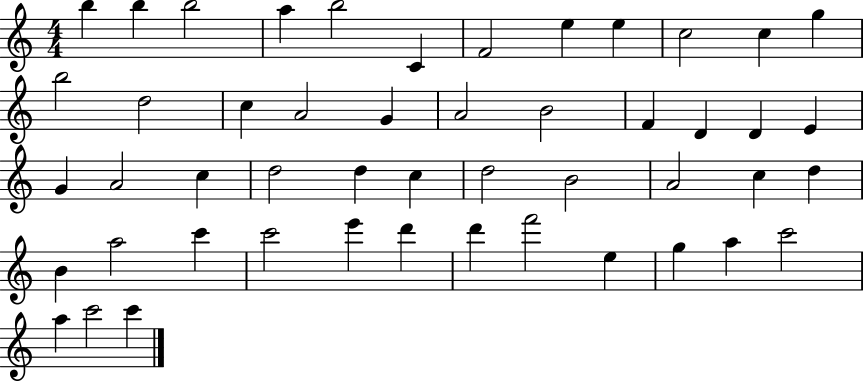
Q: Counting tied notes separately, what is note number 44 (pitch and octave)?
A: G5